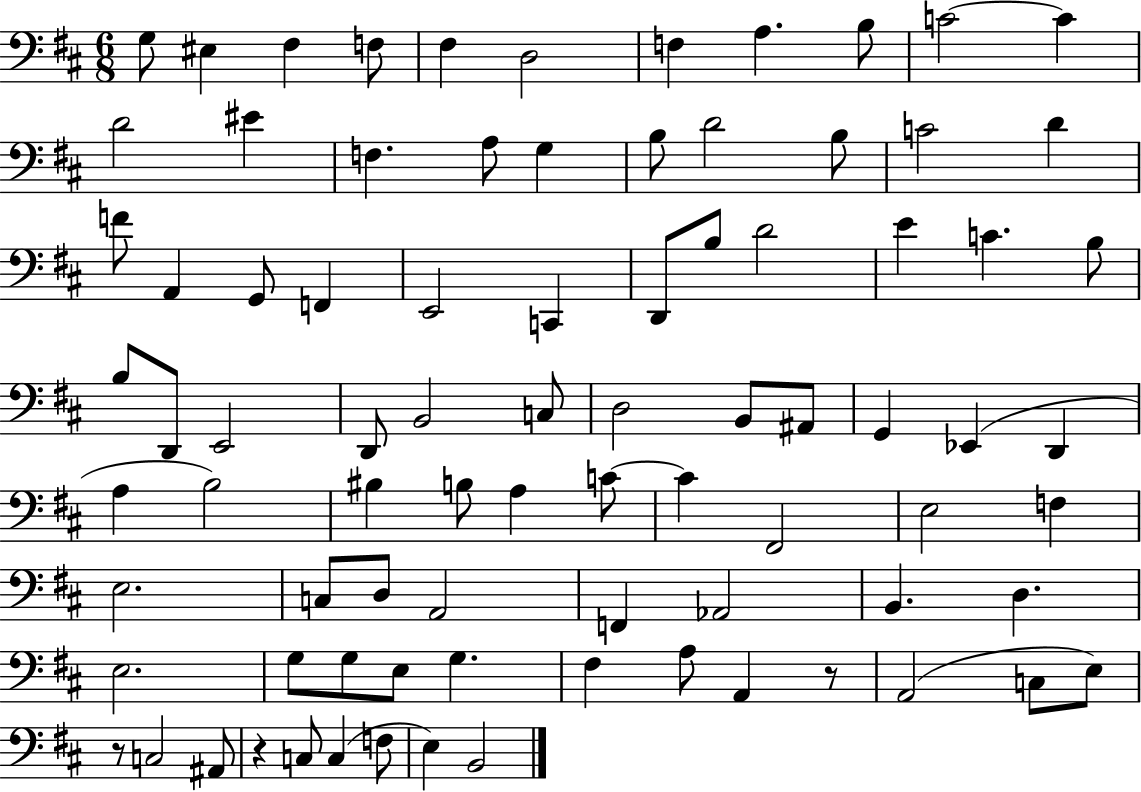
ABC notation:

X:1
T:
M:6/8
L:1/8
K:D clef=bass
G, ^E,2 F,2 =F, | F,2 D,4 | =F,2 A,3 B, | =C4- =C2 |
D4 ^E2 | =F,3 A, G,2 | B, D4 B, | =C4 D2 |
=F A,,2 G,, =F,,2 | E,,4 =C,,2 | D,, B, D4 | E2 =C3 B, |
B, D,, E,,4 | D,, B,,4 =C, | D,4 B,, ^A,, | G,,2 (_E,,2 D,,2 |
A,2 B,4) | ^B,2 =B, A,2 =C- | =C2 F,,4 | E,4 =F,2 |
E,6 | =C, D, A,,4 | =F,,2 _A,,4 | B,,3 D,3 |
E,6 | G, G, E, G,3 | F,2 A, A,,2 z | (A,,4 =C, E,) |
z =C,4 ^A,, | z2 =C, (=C,2 =F, | E,2) B,,4 |]